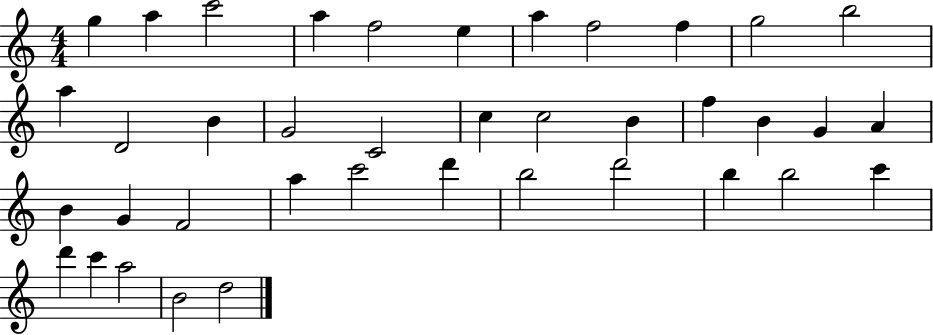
G5/q A5/q C6/h A5/q F5/h E5/q A5/q F5/h F5/q G5/h B5/h A5/q D4/h B4/q G4/h C4/h C5/q C5/h B4/q F5/q B4/q G4/q A4/q B4/q G4/q F4/h A5/q C6/h D6/q B5/h D6/h B5/q B5/h C6/q D6/q C6/q A5/h B4/h D5/h